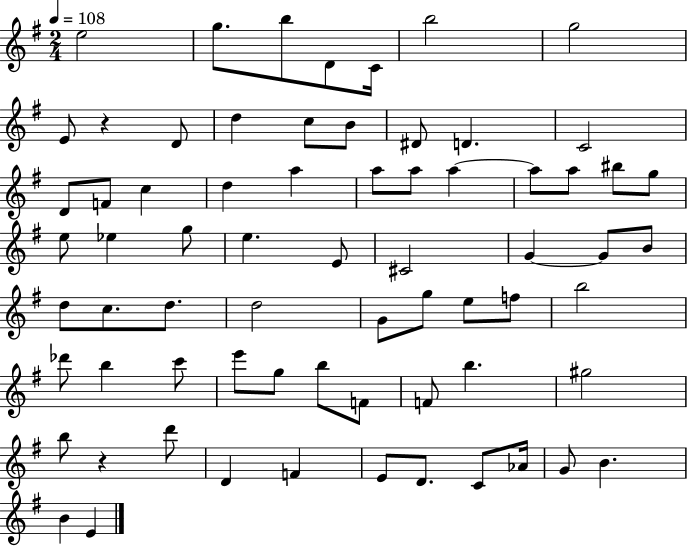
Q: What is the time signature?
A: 2/4